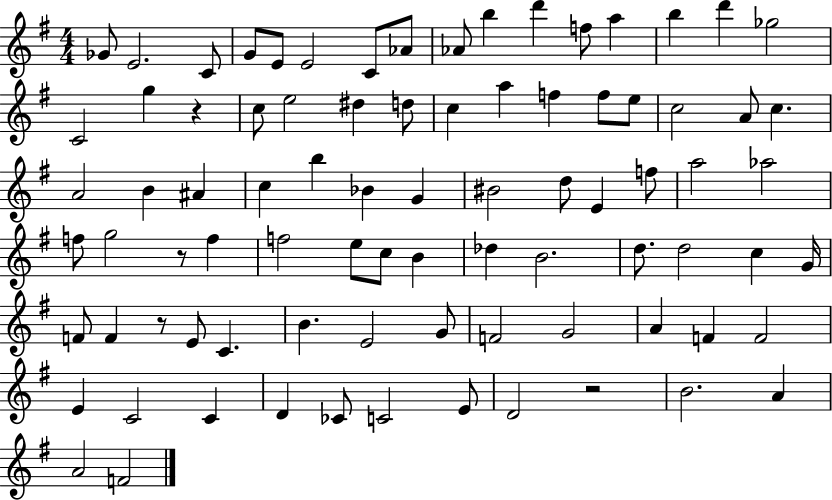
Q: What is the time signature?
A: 4/4